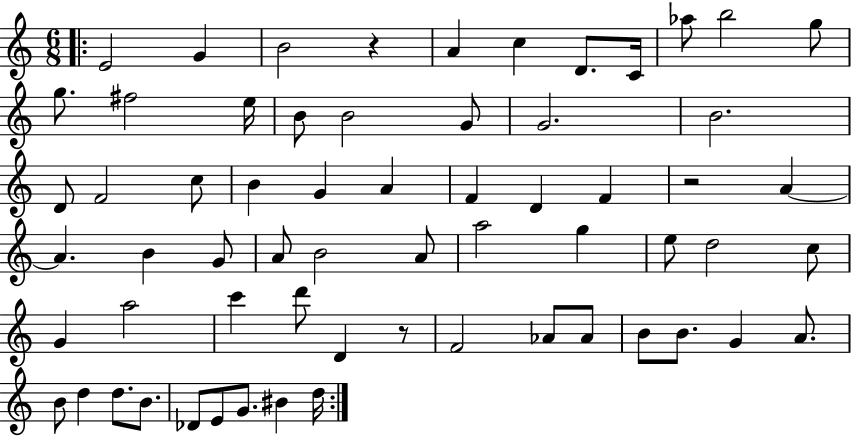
E4/h G4/q B4/h R/q A4/q C5/q D4/e. C4/s Ab5/e B5/h G5/e G5/e. F#5/h E5/s B4/e B4/h G4/e G4/h. B4/h. D4/e F4/h C5/e B4/q G4/q A4/q F4/q D4/q F4/q R/h A4/q A4/q. B4/q G4/e A4/e B4/h A4/e A5/h G5/q E5/e D5/h C5/e G4/q A5/h C6/q D6/e D4/q R/e F4/h Ab4/e Ab4/e B4/e B4/e. G4/q A4/e. B4/e D5/q D5/e. B4/e. Db4/e E4/e G4/e. B#4/q D5/s